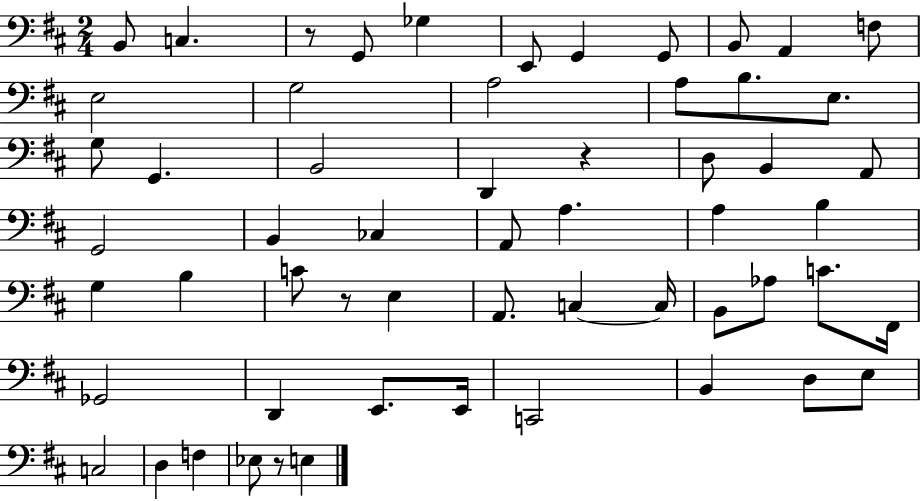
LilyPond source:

{
  \clef bass
  \numericTimeSignature
  \time 2/4
  \key d \major
  b,8 c4. | r8 g,8 ges4 | e,8 g,4 g,8 | b,8 a,4 f8 | \break e2 | g2 | a2 | a8 b8. e8. | \break g8 g,4. | b,2 | d,4 r4 | d8 b,4 a,8 | \break g,2 | b,4 ces4 | a,8 a4. | a4 b4 | \break g4 b4 | c'8 r8 e4 | a,8. c4~ c16 | b,8 aes8 c'8. fis,16 | \break ges,2 | d,4 e,8. e,16 | c,2 | b,4 d8 e8 | \break c2 | d4 f4 | ees8 r8 e4 | \bar "|."
}